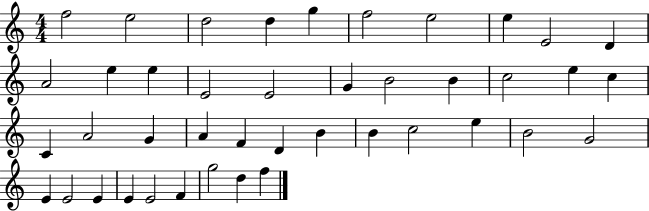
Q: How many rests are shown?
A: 0